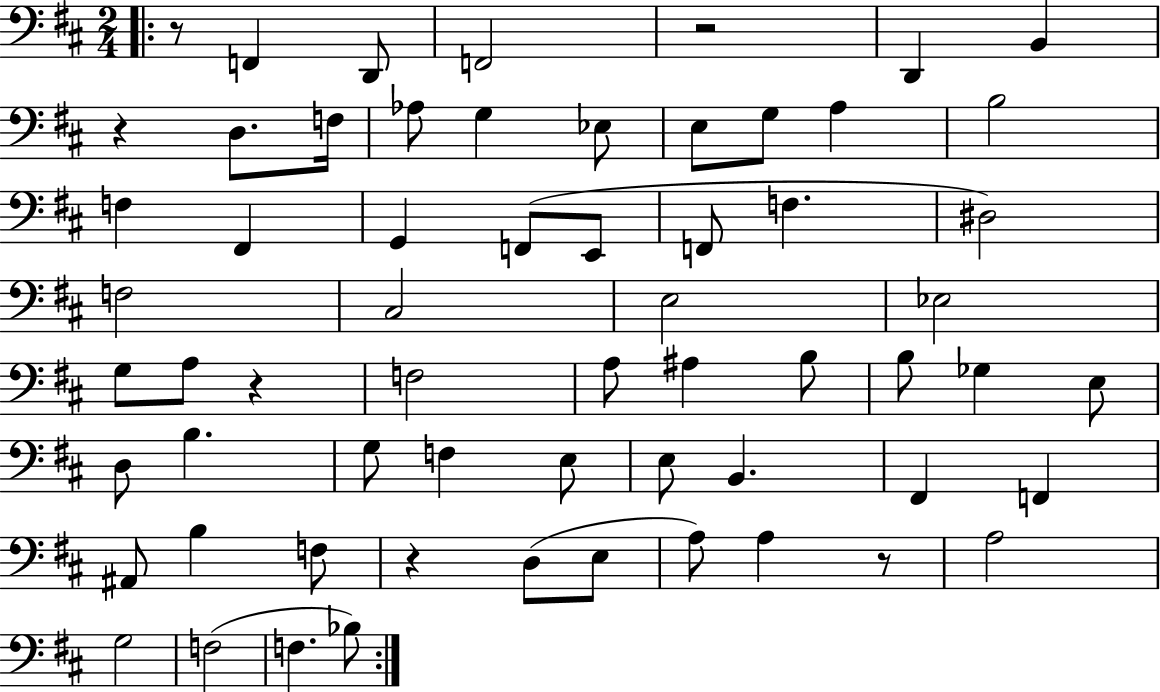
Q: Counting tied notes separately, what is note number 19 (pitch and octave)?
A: E2